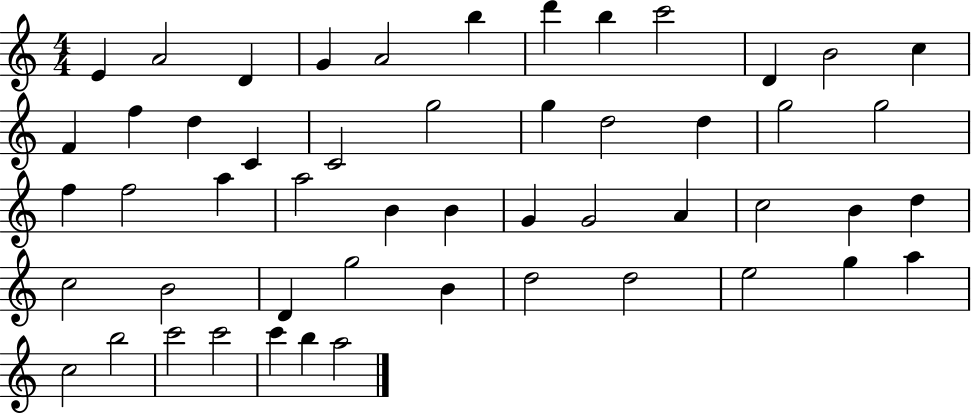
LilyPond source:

{
  \clef treble
  \numericTimeSignature
  \time 4/4
  \key c \major
  e'4 a'2 d'4 | g'4 a'2 b''4 | d'''4 b''4 c'''2 | d'4 b'2 c''4 | \break f'4 f''4 d''4 c'4 | c'2 g''2 | g''4 d''2 d''4 | g''2 g''2 | \break f''4 f''2 a''4 | a''2 b'4 b'4 | g'4 g'2 a'4 | c''2 b'4 d''4 | \break c''2 b'2 | d'4 g''2 b'4 | d''2 d''2 | e''2 g''4 a''4 | \break c''2 b''2 | c'''2 c'''2 | c'''4 b''4 a''2 | \bar "|."
}